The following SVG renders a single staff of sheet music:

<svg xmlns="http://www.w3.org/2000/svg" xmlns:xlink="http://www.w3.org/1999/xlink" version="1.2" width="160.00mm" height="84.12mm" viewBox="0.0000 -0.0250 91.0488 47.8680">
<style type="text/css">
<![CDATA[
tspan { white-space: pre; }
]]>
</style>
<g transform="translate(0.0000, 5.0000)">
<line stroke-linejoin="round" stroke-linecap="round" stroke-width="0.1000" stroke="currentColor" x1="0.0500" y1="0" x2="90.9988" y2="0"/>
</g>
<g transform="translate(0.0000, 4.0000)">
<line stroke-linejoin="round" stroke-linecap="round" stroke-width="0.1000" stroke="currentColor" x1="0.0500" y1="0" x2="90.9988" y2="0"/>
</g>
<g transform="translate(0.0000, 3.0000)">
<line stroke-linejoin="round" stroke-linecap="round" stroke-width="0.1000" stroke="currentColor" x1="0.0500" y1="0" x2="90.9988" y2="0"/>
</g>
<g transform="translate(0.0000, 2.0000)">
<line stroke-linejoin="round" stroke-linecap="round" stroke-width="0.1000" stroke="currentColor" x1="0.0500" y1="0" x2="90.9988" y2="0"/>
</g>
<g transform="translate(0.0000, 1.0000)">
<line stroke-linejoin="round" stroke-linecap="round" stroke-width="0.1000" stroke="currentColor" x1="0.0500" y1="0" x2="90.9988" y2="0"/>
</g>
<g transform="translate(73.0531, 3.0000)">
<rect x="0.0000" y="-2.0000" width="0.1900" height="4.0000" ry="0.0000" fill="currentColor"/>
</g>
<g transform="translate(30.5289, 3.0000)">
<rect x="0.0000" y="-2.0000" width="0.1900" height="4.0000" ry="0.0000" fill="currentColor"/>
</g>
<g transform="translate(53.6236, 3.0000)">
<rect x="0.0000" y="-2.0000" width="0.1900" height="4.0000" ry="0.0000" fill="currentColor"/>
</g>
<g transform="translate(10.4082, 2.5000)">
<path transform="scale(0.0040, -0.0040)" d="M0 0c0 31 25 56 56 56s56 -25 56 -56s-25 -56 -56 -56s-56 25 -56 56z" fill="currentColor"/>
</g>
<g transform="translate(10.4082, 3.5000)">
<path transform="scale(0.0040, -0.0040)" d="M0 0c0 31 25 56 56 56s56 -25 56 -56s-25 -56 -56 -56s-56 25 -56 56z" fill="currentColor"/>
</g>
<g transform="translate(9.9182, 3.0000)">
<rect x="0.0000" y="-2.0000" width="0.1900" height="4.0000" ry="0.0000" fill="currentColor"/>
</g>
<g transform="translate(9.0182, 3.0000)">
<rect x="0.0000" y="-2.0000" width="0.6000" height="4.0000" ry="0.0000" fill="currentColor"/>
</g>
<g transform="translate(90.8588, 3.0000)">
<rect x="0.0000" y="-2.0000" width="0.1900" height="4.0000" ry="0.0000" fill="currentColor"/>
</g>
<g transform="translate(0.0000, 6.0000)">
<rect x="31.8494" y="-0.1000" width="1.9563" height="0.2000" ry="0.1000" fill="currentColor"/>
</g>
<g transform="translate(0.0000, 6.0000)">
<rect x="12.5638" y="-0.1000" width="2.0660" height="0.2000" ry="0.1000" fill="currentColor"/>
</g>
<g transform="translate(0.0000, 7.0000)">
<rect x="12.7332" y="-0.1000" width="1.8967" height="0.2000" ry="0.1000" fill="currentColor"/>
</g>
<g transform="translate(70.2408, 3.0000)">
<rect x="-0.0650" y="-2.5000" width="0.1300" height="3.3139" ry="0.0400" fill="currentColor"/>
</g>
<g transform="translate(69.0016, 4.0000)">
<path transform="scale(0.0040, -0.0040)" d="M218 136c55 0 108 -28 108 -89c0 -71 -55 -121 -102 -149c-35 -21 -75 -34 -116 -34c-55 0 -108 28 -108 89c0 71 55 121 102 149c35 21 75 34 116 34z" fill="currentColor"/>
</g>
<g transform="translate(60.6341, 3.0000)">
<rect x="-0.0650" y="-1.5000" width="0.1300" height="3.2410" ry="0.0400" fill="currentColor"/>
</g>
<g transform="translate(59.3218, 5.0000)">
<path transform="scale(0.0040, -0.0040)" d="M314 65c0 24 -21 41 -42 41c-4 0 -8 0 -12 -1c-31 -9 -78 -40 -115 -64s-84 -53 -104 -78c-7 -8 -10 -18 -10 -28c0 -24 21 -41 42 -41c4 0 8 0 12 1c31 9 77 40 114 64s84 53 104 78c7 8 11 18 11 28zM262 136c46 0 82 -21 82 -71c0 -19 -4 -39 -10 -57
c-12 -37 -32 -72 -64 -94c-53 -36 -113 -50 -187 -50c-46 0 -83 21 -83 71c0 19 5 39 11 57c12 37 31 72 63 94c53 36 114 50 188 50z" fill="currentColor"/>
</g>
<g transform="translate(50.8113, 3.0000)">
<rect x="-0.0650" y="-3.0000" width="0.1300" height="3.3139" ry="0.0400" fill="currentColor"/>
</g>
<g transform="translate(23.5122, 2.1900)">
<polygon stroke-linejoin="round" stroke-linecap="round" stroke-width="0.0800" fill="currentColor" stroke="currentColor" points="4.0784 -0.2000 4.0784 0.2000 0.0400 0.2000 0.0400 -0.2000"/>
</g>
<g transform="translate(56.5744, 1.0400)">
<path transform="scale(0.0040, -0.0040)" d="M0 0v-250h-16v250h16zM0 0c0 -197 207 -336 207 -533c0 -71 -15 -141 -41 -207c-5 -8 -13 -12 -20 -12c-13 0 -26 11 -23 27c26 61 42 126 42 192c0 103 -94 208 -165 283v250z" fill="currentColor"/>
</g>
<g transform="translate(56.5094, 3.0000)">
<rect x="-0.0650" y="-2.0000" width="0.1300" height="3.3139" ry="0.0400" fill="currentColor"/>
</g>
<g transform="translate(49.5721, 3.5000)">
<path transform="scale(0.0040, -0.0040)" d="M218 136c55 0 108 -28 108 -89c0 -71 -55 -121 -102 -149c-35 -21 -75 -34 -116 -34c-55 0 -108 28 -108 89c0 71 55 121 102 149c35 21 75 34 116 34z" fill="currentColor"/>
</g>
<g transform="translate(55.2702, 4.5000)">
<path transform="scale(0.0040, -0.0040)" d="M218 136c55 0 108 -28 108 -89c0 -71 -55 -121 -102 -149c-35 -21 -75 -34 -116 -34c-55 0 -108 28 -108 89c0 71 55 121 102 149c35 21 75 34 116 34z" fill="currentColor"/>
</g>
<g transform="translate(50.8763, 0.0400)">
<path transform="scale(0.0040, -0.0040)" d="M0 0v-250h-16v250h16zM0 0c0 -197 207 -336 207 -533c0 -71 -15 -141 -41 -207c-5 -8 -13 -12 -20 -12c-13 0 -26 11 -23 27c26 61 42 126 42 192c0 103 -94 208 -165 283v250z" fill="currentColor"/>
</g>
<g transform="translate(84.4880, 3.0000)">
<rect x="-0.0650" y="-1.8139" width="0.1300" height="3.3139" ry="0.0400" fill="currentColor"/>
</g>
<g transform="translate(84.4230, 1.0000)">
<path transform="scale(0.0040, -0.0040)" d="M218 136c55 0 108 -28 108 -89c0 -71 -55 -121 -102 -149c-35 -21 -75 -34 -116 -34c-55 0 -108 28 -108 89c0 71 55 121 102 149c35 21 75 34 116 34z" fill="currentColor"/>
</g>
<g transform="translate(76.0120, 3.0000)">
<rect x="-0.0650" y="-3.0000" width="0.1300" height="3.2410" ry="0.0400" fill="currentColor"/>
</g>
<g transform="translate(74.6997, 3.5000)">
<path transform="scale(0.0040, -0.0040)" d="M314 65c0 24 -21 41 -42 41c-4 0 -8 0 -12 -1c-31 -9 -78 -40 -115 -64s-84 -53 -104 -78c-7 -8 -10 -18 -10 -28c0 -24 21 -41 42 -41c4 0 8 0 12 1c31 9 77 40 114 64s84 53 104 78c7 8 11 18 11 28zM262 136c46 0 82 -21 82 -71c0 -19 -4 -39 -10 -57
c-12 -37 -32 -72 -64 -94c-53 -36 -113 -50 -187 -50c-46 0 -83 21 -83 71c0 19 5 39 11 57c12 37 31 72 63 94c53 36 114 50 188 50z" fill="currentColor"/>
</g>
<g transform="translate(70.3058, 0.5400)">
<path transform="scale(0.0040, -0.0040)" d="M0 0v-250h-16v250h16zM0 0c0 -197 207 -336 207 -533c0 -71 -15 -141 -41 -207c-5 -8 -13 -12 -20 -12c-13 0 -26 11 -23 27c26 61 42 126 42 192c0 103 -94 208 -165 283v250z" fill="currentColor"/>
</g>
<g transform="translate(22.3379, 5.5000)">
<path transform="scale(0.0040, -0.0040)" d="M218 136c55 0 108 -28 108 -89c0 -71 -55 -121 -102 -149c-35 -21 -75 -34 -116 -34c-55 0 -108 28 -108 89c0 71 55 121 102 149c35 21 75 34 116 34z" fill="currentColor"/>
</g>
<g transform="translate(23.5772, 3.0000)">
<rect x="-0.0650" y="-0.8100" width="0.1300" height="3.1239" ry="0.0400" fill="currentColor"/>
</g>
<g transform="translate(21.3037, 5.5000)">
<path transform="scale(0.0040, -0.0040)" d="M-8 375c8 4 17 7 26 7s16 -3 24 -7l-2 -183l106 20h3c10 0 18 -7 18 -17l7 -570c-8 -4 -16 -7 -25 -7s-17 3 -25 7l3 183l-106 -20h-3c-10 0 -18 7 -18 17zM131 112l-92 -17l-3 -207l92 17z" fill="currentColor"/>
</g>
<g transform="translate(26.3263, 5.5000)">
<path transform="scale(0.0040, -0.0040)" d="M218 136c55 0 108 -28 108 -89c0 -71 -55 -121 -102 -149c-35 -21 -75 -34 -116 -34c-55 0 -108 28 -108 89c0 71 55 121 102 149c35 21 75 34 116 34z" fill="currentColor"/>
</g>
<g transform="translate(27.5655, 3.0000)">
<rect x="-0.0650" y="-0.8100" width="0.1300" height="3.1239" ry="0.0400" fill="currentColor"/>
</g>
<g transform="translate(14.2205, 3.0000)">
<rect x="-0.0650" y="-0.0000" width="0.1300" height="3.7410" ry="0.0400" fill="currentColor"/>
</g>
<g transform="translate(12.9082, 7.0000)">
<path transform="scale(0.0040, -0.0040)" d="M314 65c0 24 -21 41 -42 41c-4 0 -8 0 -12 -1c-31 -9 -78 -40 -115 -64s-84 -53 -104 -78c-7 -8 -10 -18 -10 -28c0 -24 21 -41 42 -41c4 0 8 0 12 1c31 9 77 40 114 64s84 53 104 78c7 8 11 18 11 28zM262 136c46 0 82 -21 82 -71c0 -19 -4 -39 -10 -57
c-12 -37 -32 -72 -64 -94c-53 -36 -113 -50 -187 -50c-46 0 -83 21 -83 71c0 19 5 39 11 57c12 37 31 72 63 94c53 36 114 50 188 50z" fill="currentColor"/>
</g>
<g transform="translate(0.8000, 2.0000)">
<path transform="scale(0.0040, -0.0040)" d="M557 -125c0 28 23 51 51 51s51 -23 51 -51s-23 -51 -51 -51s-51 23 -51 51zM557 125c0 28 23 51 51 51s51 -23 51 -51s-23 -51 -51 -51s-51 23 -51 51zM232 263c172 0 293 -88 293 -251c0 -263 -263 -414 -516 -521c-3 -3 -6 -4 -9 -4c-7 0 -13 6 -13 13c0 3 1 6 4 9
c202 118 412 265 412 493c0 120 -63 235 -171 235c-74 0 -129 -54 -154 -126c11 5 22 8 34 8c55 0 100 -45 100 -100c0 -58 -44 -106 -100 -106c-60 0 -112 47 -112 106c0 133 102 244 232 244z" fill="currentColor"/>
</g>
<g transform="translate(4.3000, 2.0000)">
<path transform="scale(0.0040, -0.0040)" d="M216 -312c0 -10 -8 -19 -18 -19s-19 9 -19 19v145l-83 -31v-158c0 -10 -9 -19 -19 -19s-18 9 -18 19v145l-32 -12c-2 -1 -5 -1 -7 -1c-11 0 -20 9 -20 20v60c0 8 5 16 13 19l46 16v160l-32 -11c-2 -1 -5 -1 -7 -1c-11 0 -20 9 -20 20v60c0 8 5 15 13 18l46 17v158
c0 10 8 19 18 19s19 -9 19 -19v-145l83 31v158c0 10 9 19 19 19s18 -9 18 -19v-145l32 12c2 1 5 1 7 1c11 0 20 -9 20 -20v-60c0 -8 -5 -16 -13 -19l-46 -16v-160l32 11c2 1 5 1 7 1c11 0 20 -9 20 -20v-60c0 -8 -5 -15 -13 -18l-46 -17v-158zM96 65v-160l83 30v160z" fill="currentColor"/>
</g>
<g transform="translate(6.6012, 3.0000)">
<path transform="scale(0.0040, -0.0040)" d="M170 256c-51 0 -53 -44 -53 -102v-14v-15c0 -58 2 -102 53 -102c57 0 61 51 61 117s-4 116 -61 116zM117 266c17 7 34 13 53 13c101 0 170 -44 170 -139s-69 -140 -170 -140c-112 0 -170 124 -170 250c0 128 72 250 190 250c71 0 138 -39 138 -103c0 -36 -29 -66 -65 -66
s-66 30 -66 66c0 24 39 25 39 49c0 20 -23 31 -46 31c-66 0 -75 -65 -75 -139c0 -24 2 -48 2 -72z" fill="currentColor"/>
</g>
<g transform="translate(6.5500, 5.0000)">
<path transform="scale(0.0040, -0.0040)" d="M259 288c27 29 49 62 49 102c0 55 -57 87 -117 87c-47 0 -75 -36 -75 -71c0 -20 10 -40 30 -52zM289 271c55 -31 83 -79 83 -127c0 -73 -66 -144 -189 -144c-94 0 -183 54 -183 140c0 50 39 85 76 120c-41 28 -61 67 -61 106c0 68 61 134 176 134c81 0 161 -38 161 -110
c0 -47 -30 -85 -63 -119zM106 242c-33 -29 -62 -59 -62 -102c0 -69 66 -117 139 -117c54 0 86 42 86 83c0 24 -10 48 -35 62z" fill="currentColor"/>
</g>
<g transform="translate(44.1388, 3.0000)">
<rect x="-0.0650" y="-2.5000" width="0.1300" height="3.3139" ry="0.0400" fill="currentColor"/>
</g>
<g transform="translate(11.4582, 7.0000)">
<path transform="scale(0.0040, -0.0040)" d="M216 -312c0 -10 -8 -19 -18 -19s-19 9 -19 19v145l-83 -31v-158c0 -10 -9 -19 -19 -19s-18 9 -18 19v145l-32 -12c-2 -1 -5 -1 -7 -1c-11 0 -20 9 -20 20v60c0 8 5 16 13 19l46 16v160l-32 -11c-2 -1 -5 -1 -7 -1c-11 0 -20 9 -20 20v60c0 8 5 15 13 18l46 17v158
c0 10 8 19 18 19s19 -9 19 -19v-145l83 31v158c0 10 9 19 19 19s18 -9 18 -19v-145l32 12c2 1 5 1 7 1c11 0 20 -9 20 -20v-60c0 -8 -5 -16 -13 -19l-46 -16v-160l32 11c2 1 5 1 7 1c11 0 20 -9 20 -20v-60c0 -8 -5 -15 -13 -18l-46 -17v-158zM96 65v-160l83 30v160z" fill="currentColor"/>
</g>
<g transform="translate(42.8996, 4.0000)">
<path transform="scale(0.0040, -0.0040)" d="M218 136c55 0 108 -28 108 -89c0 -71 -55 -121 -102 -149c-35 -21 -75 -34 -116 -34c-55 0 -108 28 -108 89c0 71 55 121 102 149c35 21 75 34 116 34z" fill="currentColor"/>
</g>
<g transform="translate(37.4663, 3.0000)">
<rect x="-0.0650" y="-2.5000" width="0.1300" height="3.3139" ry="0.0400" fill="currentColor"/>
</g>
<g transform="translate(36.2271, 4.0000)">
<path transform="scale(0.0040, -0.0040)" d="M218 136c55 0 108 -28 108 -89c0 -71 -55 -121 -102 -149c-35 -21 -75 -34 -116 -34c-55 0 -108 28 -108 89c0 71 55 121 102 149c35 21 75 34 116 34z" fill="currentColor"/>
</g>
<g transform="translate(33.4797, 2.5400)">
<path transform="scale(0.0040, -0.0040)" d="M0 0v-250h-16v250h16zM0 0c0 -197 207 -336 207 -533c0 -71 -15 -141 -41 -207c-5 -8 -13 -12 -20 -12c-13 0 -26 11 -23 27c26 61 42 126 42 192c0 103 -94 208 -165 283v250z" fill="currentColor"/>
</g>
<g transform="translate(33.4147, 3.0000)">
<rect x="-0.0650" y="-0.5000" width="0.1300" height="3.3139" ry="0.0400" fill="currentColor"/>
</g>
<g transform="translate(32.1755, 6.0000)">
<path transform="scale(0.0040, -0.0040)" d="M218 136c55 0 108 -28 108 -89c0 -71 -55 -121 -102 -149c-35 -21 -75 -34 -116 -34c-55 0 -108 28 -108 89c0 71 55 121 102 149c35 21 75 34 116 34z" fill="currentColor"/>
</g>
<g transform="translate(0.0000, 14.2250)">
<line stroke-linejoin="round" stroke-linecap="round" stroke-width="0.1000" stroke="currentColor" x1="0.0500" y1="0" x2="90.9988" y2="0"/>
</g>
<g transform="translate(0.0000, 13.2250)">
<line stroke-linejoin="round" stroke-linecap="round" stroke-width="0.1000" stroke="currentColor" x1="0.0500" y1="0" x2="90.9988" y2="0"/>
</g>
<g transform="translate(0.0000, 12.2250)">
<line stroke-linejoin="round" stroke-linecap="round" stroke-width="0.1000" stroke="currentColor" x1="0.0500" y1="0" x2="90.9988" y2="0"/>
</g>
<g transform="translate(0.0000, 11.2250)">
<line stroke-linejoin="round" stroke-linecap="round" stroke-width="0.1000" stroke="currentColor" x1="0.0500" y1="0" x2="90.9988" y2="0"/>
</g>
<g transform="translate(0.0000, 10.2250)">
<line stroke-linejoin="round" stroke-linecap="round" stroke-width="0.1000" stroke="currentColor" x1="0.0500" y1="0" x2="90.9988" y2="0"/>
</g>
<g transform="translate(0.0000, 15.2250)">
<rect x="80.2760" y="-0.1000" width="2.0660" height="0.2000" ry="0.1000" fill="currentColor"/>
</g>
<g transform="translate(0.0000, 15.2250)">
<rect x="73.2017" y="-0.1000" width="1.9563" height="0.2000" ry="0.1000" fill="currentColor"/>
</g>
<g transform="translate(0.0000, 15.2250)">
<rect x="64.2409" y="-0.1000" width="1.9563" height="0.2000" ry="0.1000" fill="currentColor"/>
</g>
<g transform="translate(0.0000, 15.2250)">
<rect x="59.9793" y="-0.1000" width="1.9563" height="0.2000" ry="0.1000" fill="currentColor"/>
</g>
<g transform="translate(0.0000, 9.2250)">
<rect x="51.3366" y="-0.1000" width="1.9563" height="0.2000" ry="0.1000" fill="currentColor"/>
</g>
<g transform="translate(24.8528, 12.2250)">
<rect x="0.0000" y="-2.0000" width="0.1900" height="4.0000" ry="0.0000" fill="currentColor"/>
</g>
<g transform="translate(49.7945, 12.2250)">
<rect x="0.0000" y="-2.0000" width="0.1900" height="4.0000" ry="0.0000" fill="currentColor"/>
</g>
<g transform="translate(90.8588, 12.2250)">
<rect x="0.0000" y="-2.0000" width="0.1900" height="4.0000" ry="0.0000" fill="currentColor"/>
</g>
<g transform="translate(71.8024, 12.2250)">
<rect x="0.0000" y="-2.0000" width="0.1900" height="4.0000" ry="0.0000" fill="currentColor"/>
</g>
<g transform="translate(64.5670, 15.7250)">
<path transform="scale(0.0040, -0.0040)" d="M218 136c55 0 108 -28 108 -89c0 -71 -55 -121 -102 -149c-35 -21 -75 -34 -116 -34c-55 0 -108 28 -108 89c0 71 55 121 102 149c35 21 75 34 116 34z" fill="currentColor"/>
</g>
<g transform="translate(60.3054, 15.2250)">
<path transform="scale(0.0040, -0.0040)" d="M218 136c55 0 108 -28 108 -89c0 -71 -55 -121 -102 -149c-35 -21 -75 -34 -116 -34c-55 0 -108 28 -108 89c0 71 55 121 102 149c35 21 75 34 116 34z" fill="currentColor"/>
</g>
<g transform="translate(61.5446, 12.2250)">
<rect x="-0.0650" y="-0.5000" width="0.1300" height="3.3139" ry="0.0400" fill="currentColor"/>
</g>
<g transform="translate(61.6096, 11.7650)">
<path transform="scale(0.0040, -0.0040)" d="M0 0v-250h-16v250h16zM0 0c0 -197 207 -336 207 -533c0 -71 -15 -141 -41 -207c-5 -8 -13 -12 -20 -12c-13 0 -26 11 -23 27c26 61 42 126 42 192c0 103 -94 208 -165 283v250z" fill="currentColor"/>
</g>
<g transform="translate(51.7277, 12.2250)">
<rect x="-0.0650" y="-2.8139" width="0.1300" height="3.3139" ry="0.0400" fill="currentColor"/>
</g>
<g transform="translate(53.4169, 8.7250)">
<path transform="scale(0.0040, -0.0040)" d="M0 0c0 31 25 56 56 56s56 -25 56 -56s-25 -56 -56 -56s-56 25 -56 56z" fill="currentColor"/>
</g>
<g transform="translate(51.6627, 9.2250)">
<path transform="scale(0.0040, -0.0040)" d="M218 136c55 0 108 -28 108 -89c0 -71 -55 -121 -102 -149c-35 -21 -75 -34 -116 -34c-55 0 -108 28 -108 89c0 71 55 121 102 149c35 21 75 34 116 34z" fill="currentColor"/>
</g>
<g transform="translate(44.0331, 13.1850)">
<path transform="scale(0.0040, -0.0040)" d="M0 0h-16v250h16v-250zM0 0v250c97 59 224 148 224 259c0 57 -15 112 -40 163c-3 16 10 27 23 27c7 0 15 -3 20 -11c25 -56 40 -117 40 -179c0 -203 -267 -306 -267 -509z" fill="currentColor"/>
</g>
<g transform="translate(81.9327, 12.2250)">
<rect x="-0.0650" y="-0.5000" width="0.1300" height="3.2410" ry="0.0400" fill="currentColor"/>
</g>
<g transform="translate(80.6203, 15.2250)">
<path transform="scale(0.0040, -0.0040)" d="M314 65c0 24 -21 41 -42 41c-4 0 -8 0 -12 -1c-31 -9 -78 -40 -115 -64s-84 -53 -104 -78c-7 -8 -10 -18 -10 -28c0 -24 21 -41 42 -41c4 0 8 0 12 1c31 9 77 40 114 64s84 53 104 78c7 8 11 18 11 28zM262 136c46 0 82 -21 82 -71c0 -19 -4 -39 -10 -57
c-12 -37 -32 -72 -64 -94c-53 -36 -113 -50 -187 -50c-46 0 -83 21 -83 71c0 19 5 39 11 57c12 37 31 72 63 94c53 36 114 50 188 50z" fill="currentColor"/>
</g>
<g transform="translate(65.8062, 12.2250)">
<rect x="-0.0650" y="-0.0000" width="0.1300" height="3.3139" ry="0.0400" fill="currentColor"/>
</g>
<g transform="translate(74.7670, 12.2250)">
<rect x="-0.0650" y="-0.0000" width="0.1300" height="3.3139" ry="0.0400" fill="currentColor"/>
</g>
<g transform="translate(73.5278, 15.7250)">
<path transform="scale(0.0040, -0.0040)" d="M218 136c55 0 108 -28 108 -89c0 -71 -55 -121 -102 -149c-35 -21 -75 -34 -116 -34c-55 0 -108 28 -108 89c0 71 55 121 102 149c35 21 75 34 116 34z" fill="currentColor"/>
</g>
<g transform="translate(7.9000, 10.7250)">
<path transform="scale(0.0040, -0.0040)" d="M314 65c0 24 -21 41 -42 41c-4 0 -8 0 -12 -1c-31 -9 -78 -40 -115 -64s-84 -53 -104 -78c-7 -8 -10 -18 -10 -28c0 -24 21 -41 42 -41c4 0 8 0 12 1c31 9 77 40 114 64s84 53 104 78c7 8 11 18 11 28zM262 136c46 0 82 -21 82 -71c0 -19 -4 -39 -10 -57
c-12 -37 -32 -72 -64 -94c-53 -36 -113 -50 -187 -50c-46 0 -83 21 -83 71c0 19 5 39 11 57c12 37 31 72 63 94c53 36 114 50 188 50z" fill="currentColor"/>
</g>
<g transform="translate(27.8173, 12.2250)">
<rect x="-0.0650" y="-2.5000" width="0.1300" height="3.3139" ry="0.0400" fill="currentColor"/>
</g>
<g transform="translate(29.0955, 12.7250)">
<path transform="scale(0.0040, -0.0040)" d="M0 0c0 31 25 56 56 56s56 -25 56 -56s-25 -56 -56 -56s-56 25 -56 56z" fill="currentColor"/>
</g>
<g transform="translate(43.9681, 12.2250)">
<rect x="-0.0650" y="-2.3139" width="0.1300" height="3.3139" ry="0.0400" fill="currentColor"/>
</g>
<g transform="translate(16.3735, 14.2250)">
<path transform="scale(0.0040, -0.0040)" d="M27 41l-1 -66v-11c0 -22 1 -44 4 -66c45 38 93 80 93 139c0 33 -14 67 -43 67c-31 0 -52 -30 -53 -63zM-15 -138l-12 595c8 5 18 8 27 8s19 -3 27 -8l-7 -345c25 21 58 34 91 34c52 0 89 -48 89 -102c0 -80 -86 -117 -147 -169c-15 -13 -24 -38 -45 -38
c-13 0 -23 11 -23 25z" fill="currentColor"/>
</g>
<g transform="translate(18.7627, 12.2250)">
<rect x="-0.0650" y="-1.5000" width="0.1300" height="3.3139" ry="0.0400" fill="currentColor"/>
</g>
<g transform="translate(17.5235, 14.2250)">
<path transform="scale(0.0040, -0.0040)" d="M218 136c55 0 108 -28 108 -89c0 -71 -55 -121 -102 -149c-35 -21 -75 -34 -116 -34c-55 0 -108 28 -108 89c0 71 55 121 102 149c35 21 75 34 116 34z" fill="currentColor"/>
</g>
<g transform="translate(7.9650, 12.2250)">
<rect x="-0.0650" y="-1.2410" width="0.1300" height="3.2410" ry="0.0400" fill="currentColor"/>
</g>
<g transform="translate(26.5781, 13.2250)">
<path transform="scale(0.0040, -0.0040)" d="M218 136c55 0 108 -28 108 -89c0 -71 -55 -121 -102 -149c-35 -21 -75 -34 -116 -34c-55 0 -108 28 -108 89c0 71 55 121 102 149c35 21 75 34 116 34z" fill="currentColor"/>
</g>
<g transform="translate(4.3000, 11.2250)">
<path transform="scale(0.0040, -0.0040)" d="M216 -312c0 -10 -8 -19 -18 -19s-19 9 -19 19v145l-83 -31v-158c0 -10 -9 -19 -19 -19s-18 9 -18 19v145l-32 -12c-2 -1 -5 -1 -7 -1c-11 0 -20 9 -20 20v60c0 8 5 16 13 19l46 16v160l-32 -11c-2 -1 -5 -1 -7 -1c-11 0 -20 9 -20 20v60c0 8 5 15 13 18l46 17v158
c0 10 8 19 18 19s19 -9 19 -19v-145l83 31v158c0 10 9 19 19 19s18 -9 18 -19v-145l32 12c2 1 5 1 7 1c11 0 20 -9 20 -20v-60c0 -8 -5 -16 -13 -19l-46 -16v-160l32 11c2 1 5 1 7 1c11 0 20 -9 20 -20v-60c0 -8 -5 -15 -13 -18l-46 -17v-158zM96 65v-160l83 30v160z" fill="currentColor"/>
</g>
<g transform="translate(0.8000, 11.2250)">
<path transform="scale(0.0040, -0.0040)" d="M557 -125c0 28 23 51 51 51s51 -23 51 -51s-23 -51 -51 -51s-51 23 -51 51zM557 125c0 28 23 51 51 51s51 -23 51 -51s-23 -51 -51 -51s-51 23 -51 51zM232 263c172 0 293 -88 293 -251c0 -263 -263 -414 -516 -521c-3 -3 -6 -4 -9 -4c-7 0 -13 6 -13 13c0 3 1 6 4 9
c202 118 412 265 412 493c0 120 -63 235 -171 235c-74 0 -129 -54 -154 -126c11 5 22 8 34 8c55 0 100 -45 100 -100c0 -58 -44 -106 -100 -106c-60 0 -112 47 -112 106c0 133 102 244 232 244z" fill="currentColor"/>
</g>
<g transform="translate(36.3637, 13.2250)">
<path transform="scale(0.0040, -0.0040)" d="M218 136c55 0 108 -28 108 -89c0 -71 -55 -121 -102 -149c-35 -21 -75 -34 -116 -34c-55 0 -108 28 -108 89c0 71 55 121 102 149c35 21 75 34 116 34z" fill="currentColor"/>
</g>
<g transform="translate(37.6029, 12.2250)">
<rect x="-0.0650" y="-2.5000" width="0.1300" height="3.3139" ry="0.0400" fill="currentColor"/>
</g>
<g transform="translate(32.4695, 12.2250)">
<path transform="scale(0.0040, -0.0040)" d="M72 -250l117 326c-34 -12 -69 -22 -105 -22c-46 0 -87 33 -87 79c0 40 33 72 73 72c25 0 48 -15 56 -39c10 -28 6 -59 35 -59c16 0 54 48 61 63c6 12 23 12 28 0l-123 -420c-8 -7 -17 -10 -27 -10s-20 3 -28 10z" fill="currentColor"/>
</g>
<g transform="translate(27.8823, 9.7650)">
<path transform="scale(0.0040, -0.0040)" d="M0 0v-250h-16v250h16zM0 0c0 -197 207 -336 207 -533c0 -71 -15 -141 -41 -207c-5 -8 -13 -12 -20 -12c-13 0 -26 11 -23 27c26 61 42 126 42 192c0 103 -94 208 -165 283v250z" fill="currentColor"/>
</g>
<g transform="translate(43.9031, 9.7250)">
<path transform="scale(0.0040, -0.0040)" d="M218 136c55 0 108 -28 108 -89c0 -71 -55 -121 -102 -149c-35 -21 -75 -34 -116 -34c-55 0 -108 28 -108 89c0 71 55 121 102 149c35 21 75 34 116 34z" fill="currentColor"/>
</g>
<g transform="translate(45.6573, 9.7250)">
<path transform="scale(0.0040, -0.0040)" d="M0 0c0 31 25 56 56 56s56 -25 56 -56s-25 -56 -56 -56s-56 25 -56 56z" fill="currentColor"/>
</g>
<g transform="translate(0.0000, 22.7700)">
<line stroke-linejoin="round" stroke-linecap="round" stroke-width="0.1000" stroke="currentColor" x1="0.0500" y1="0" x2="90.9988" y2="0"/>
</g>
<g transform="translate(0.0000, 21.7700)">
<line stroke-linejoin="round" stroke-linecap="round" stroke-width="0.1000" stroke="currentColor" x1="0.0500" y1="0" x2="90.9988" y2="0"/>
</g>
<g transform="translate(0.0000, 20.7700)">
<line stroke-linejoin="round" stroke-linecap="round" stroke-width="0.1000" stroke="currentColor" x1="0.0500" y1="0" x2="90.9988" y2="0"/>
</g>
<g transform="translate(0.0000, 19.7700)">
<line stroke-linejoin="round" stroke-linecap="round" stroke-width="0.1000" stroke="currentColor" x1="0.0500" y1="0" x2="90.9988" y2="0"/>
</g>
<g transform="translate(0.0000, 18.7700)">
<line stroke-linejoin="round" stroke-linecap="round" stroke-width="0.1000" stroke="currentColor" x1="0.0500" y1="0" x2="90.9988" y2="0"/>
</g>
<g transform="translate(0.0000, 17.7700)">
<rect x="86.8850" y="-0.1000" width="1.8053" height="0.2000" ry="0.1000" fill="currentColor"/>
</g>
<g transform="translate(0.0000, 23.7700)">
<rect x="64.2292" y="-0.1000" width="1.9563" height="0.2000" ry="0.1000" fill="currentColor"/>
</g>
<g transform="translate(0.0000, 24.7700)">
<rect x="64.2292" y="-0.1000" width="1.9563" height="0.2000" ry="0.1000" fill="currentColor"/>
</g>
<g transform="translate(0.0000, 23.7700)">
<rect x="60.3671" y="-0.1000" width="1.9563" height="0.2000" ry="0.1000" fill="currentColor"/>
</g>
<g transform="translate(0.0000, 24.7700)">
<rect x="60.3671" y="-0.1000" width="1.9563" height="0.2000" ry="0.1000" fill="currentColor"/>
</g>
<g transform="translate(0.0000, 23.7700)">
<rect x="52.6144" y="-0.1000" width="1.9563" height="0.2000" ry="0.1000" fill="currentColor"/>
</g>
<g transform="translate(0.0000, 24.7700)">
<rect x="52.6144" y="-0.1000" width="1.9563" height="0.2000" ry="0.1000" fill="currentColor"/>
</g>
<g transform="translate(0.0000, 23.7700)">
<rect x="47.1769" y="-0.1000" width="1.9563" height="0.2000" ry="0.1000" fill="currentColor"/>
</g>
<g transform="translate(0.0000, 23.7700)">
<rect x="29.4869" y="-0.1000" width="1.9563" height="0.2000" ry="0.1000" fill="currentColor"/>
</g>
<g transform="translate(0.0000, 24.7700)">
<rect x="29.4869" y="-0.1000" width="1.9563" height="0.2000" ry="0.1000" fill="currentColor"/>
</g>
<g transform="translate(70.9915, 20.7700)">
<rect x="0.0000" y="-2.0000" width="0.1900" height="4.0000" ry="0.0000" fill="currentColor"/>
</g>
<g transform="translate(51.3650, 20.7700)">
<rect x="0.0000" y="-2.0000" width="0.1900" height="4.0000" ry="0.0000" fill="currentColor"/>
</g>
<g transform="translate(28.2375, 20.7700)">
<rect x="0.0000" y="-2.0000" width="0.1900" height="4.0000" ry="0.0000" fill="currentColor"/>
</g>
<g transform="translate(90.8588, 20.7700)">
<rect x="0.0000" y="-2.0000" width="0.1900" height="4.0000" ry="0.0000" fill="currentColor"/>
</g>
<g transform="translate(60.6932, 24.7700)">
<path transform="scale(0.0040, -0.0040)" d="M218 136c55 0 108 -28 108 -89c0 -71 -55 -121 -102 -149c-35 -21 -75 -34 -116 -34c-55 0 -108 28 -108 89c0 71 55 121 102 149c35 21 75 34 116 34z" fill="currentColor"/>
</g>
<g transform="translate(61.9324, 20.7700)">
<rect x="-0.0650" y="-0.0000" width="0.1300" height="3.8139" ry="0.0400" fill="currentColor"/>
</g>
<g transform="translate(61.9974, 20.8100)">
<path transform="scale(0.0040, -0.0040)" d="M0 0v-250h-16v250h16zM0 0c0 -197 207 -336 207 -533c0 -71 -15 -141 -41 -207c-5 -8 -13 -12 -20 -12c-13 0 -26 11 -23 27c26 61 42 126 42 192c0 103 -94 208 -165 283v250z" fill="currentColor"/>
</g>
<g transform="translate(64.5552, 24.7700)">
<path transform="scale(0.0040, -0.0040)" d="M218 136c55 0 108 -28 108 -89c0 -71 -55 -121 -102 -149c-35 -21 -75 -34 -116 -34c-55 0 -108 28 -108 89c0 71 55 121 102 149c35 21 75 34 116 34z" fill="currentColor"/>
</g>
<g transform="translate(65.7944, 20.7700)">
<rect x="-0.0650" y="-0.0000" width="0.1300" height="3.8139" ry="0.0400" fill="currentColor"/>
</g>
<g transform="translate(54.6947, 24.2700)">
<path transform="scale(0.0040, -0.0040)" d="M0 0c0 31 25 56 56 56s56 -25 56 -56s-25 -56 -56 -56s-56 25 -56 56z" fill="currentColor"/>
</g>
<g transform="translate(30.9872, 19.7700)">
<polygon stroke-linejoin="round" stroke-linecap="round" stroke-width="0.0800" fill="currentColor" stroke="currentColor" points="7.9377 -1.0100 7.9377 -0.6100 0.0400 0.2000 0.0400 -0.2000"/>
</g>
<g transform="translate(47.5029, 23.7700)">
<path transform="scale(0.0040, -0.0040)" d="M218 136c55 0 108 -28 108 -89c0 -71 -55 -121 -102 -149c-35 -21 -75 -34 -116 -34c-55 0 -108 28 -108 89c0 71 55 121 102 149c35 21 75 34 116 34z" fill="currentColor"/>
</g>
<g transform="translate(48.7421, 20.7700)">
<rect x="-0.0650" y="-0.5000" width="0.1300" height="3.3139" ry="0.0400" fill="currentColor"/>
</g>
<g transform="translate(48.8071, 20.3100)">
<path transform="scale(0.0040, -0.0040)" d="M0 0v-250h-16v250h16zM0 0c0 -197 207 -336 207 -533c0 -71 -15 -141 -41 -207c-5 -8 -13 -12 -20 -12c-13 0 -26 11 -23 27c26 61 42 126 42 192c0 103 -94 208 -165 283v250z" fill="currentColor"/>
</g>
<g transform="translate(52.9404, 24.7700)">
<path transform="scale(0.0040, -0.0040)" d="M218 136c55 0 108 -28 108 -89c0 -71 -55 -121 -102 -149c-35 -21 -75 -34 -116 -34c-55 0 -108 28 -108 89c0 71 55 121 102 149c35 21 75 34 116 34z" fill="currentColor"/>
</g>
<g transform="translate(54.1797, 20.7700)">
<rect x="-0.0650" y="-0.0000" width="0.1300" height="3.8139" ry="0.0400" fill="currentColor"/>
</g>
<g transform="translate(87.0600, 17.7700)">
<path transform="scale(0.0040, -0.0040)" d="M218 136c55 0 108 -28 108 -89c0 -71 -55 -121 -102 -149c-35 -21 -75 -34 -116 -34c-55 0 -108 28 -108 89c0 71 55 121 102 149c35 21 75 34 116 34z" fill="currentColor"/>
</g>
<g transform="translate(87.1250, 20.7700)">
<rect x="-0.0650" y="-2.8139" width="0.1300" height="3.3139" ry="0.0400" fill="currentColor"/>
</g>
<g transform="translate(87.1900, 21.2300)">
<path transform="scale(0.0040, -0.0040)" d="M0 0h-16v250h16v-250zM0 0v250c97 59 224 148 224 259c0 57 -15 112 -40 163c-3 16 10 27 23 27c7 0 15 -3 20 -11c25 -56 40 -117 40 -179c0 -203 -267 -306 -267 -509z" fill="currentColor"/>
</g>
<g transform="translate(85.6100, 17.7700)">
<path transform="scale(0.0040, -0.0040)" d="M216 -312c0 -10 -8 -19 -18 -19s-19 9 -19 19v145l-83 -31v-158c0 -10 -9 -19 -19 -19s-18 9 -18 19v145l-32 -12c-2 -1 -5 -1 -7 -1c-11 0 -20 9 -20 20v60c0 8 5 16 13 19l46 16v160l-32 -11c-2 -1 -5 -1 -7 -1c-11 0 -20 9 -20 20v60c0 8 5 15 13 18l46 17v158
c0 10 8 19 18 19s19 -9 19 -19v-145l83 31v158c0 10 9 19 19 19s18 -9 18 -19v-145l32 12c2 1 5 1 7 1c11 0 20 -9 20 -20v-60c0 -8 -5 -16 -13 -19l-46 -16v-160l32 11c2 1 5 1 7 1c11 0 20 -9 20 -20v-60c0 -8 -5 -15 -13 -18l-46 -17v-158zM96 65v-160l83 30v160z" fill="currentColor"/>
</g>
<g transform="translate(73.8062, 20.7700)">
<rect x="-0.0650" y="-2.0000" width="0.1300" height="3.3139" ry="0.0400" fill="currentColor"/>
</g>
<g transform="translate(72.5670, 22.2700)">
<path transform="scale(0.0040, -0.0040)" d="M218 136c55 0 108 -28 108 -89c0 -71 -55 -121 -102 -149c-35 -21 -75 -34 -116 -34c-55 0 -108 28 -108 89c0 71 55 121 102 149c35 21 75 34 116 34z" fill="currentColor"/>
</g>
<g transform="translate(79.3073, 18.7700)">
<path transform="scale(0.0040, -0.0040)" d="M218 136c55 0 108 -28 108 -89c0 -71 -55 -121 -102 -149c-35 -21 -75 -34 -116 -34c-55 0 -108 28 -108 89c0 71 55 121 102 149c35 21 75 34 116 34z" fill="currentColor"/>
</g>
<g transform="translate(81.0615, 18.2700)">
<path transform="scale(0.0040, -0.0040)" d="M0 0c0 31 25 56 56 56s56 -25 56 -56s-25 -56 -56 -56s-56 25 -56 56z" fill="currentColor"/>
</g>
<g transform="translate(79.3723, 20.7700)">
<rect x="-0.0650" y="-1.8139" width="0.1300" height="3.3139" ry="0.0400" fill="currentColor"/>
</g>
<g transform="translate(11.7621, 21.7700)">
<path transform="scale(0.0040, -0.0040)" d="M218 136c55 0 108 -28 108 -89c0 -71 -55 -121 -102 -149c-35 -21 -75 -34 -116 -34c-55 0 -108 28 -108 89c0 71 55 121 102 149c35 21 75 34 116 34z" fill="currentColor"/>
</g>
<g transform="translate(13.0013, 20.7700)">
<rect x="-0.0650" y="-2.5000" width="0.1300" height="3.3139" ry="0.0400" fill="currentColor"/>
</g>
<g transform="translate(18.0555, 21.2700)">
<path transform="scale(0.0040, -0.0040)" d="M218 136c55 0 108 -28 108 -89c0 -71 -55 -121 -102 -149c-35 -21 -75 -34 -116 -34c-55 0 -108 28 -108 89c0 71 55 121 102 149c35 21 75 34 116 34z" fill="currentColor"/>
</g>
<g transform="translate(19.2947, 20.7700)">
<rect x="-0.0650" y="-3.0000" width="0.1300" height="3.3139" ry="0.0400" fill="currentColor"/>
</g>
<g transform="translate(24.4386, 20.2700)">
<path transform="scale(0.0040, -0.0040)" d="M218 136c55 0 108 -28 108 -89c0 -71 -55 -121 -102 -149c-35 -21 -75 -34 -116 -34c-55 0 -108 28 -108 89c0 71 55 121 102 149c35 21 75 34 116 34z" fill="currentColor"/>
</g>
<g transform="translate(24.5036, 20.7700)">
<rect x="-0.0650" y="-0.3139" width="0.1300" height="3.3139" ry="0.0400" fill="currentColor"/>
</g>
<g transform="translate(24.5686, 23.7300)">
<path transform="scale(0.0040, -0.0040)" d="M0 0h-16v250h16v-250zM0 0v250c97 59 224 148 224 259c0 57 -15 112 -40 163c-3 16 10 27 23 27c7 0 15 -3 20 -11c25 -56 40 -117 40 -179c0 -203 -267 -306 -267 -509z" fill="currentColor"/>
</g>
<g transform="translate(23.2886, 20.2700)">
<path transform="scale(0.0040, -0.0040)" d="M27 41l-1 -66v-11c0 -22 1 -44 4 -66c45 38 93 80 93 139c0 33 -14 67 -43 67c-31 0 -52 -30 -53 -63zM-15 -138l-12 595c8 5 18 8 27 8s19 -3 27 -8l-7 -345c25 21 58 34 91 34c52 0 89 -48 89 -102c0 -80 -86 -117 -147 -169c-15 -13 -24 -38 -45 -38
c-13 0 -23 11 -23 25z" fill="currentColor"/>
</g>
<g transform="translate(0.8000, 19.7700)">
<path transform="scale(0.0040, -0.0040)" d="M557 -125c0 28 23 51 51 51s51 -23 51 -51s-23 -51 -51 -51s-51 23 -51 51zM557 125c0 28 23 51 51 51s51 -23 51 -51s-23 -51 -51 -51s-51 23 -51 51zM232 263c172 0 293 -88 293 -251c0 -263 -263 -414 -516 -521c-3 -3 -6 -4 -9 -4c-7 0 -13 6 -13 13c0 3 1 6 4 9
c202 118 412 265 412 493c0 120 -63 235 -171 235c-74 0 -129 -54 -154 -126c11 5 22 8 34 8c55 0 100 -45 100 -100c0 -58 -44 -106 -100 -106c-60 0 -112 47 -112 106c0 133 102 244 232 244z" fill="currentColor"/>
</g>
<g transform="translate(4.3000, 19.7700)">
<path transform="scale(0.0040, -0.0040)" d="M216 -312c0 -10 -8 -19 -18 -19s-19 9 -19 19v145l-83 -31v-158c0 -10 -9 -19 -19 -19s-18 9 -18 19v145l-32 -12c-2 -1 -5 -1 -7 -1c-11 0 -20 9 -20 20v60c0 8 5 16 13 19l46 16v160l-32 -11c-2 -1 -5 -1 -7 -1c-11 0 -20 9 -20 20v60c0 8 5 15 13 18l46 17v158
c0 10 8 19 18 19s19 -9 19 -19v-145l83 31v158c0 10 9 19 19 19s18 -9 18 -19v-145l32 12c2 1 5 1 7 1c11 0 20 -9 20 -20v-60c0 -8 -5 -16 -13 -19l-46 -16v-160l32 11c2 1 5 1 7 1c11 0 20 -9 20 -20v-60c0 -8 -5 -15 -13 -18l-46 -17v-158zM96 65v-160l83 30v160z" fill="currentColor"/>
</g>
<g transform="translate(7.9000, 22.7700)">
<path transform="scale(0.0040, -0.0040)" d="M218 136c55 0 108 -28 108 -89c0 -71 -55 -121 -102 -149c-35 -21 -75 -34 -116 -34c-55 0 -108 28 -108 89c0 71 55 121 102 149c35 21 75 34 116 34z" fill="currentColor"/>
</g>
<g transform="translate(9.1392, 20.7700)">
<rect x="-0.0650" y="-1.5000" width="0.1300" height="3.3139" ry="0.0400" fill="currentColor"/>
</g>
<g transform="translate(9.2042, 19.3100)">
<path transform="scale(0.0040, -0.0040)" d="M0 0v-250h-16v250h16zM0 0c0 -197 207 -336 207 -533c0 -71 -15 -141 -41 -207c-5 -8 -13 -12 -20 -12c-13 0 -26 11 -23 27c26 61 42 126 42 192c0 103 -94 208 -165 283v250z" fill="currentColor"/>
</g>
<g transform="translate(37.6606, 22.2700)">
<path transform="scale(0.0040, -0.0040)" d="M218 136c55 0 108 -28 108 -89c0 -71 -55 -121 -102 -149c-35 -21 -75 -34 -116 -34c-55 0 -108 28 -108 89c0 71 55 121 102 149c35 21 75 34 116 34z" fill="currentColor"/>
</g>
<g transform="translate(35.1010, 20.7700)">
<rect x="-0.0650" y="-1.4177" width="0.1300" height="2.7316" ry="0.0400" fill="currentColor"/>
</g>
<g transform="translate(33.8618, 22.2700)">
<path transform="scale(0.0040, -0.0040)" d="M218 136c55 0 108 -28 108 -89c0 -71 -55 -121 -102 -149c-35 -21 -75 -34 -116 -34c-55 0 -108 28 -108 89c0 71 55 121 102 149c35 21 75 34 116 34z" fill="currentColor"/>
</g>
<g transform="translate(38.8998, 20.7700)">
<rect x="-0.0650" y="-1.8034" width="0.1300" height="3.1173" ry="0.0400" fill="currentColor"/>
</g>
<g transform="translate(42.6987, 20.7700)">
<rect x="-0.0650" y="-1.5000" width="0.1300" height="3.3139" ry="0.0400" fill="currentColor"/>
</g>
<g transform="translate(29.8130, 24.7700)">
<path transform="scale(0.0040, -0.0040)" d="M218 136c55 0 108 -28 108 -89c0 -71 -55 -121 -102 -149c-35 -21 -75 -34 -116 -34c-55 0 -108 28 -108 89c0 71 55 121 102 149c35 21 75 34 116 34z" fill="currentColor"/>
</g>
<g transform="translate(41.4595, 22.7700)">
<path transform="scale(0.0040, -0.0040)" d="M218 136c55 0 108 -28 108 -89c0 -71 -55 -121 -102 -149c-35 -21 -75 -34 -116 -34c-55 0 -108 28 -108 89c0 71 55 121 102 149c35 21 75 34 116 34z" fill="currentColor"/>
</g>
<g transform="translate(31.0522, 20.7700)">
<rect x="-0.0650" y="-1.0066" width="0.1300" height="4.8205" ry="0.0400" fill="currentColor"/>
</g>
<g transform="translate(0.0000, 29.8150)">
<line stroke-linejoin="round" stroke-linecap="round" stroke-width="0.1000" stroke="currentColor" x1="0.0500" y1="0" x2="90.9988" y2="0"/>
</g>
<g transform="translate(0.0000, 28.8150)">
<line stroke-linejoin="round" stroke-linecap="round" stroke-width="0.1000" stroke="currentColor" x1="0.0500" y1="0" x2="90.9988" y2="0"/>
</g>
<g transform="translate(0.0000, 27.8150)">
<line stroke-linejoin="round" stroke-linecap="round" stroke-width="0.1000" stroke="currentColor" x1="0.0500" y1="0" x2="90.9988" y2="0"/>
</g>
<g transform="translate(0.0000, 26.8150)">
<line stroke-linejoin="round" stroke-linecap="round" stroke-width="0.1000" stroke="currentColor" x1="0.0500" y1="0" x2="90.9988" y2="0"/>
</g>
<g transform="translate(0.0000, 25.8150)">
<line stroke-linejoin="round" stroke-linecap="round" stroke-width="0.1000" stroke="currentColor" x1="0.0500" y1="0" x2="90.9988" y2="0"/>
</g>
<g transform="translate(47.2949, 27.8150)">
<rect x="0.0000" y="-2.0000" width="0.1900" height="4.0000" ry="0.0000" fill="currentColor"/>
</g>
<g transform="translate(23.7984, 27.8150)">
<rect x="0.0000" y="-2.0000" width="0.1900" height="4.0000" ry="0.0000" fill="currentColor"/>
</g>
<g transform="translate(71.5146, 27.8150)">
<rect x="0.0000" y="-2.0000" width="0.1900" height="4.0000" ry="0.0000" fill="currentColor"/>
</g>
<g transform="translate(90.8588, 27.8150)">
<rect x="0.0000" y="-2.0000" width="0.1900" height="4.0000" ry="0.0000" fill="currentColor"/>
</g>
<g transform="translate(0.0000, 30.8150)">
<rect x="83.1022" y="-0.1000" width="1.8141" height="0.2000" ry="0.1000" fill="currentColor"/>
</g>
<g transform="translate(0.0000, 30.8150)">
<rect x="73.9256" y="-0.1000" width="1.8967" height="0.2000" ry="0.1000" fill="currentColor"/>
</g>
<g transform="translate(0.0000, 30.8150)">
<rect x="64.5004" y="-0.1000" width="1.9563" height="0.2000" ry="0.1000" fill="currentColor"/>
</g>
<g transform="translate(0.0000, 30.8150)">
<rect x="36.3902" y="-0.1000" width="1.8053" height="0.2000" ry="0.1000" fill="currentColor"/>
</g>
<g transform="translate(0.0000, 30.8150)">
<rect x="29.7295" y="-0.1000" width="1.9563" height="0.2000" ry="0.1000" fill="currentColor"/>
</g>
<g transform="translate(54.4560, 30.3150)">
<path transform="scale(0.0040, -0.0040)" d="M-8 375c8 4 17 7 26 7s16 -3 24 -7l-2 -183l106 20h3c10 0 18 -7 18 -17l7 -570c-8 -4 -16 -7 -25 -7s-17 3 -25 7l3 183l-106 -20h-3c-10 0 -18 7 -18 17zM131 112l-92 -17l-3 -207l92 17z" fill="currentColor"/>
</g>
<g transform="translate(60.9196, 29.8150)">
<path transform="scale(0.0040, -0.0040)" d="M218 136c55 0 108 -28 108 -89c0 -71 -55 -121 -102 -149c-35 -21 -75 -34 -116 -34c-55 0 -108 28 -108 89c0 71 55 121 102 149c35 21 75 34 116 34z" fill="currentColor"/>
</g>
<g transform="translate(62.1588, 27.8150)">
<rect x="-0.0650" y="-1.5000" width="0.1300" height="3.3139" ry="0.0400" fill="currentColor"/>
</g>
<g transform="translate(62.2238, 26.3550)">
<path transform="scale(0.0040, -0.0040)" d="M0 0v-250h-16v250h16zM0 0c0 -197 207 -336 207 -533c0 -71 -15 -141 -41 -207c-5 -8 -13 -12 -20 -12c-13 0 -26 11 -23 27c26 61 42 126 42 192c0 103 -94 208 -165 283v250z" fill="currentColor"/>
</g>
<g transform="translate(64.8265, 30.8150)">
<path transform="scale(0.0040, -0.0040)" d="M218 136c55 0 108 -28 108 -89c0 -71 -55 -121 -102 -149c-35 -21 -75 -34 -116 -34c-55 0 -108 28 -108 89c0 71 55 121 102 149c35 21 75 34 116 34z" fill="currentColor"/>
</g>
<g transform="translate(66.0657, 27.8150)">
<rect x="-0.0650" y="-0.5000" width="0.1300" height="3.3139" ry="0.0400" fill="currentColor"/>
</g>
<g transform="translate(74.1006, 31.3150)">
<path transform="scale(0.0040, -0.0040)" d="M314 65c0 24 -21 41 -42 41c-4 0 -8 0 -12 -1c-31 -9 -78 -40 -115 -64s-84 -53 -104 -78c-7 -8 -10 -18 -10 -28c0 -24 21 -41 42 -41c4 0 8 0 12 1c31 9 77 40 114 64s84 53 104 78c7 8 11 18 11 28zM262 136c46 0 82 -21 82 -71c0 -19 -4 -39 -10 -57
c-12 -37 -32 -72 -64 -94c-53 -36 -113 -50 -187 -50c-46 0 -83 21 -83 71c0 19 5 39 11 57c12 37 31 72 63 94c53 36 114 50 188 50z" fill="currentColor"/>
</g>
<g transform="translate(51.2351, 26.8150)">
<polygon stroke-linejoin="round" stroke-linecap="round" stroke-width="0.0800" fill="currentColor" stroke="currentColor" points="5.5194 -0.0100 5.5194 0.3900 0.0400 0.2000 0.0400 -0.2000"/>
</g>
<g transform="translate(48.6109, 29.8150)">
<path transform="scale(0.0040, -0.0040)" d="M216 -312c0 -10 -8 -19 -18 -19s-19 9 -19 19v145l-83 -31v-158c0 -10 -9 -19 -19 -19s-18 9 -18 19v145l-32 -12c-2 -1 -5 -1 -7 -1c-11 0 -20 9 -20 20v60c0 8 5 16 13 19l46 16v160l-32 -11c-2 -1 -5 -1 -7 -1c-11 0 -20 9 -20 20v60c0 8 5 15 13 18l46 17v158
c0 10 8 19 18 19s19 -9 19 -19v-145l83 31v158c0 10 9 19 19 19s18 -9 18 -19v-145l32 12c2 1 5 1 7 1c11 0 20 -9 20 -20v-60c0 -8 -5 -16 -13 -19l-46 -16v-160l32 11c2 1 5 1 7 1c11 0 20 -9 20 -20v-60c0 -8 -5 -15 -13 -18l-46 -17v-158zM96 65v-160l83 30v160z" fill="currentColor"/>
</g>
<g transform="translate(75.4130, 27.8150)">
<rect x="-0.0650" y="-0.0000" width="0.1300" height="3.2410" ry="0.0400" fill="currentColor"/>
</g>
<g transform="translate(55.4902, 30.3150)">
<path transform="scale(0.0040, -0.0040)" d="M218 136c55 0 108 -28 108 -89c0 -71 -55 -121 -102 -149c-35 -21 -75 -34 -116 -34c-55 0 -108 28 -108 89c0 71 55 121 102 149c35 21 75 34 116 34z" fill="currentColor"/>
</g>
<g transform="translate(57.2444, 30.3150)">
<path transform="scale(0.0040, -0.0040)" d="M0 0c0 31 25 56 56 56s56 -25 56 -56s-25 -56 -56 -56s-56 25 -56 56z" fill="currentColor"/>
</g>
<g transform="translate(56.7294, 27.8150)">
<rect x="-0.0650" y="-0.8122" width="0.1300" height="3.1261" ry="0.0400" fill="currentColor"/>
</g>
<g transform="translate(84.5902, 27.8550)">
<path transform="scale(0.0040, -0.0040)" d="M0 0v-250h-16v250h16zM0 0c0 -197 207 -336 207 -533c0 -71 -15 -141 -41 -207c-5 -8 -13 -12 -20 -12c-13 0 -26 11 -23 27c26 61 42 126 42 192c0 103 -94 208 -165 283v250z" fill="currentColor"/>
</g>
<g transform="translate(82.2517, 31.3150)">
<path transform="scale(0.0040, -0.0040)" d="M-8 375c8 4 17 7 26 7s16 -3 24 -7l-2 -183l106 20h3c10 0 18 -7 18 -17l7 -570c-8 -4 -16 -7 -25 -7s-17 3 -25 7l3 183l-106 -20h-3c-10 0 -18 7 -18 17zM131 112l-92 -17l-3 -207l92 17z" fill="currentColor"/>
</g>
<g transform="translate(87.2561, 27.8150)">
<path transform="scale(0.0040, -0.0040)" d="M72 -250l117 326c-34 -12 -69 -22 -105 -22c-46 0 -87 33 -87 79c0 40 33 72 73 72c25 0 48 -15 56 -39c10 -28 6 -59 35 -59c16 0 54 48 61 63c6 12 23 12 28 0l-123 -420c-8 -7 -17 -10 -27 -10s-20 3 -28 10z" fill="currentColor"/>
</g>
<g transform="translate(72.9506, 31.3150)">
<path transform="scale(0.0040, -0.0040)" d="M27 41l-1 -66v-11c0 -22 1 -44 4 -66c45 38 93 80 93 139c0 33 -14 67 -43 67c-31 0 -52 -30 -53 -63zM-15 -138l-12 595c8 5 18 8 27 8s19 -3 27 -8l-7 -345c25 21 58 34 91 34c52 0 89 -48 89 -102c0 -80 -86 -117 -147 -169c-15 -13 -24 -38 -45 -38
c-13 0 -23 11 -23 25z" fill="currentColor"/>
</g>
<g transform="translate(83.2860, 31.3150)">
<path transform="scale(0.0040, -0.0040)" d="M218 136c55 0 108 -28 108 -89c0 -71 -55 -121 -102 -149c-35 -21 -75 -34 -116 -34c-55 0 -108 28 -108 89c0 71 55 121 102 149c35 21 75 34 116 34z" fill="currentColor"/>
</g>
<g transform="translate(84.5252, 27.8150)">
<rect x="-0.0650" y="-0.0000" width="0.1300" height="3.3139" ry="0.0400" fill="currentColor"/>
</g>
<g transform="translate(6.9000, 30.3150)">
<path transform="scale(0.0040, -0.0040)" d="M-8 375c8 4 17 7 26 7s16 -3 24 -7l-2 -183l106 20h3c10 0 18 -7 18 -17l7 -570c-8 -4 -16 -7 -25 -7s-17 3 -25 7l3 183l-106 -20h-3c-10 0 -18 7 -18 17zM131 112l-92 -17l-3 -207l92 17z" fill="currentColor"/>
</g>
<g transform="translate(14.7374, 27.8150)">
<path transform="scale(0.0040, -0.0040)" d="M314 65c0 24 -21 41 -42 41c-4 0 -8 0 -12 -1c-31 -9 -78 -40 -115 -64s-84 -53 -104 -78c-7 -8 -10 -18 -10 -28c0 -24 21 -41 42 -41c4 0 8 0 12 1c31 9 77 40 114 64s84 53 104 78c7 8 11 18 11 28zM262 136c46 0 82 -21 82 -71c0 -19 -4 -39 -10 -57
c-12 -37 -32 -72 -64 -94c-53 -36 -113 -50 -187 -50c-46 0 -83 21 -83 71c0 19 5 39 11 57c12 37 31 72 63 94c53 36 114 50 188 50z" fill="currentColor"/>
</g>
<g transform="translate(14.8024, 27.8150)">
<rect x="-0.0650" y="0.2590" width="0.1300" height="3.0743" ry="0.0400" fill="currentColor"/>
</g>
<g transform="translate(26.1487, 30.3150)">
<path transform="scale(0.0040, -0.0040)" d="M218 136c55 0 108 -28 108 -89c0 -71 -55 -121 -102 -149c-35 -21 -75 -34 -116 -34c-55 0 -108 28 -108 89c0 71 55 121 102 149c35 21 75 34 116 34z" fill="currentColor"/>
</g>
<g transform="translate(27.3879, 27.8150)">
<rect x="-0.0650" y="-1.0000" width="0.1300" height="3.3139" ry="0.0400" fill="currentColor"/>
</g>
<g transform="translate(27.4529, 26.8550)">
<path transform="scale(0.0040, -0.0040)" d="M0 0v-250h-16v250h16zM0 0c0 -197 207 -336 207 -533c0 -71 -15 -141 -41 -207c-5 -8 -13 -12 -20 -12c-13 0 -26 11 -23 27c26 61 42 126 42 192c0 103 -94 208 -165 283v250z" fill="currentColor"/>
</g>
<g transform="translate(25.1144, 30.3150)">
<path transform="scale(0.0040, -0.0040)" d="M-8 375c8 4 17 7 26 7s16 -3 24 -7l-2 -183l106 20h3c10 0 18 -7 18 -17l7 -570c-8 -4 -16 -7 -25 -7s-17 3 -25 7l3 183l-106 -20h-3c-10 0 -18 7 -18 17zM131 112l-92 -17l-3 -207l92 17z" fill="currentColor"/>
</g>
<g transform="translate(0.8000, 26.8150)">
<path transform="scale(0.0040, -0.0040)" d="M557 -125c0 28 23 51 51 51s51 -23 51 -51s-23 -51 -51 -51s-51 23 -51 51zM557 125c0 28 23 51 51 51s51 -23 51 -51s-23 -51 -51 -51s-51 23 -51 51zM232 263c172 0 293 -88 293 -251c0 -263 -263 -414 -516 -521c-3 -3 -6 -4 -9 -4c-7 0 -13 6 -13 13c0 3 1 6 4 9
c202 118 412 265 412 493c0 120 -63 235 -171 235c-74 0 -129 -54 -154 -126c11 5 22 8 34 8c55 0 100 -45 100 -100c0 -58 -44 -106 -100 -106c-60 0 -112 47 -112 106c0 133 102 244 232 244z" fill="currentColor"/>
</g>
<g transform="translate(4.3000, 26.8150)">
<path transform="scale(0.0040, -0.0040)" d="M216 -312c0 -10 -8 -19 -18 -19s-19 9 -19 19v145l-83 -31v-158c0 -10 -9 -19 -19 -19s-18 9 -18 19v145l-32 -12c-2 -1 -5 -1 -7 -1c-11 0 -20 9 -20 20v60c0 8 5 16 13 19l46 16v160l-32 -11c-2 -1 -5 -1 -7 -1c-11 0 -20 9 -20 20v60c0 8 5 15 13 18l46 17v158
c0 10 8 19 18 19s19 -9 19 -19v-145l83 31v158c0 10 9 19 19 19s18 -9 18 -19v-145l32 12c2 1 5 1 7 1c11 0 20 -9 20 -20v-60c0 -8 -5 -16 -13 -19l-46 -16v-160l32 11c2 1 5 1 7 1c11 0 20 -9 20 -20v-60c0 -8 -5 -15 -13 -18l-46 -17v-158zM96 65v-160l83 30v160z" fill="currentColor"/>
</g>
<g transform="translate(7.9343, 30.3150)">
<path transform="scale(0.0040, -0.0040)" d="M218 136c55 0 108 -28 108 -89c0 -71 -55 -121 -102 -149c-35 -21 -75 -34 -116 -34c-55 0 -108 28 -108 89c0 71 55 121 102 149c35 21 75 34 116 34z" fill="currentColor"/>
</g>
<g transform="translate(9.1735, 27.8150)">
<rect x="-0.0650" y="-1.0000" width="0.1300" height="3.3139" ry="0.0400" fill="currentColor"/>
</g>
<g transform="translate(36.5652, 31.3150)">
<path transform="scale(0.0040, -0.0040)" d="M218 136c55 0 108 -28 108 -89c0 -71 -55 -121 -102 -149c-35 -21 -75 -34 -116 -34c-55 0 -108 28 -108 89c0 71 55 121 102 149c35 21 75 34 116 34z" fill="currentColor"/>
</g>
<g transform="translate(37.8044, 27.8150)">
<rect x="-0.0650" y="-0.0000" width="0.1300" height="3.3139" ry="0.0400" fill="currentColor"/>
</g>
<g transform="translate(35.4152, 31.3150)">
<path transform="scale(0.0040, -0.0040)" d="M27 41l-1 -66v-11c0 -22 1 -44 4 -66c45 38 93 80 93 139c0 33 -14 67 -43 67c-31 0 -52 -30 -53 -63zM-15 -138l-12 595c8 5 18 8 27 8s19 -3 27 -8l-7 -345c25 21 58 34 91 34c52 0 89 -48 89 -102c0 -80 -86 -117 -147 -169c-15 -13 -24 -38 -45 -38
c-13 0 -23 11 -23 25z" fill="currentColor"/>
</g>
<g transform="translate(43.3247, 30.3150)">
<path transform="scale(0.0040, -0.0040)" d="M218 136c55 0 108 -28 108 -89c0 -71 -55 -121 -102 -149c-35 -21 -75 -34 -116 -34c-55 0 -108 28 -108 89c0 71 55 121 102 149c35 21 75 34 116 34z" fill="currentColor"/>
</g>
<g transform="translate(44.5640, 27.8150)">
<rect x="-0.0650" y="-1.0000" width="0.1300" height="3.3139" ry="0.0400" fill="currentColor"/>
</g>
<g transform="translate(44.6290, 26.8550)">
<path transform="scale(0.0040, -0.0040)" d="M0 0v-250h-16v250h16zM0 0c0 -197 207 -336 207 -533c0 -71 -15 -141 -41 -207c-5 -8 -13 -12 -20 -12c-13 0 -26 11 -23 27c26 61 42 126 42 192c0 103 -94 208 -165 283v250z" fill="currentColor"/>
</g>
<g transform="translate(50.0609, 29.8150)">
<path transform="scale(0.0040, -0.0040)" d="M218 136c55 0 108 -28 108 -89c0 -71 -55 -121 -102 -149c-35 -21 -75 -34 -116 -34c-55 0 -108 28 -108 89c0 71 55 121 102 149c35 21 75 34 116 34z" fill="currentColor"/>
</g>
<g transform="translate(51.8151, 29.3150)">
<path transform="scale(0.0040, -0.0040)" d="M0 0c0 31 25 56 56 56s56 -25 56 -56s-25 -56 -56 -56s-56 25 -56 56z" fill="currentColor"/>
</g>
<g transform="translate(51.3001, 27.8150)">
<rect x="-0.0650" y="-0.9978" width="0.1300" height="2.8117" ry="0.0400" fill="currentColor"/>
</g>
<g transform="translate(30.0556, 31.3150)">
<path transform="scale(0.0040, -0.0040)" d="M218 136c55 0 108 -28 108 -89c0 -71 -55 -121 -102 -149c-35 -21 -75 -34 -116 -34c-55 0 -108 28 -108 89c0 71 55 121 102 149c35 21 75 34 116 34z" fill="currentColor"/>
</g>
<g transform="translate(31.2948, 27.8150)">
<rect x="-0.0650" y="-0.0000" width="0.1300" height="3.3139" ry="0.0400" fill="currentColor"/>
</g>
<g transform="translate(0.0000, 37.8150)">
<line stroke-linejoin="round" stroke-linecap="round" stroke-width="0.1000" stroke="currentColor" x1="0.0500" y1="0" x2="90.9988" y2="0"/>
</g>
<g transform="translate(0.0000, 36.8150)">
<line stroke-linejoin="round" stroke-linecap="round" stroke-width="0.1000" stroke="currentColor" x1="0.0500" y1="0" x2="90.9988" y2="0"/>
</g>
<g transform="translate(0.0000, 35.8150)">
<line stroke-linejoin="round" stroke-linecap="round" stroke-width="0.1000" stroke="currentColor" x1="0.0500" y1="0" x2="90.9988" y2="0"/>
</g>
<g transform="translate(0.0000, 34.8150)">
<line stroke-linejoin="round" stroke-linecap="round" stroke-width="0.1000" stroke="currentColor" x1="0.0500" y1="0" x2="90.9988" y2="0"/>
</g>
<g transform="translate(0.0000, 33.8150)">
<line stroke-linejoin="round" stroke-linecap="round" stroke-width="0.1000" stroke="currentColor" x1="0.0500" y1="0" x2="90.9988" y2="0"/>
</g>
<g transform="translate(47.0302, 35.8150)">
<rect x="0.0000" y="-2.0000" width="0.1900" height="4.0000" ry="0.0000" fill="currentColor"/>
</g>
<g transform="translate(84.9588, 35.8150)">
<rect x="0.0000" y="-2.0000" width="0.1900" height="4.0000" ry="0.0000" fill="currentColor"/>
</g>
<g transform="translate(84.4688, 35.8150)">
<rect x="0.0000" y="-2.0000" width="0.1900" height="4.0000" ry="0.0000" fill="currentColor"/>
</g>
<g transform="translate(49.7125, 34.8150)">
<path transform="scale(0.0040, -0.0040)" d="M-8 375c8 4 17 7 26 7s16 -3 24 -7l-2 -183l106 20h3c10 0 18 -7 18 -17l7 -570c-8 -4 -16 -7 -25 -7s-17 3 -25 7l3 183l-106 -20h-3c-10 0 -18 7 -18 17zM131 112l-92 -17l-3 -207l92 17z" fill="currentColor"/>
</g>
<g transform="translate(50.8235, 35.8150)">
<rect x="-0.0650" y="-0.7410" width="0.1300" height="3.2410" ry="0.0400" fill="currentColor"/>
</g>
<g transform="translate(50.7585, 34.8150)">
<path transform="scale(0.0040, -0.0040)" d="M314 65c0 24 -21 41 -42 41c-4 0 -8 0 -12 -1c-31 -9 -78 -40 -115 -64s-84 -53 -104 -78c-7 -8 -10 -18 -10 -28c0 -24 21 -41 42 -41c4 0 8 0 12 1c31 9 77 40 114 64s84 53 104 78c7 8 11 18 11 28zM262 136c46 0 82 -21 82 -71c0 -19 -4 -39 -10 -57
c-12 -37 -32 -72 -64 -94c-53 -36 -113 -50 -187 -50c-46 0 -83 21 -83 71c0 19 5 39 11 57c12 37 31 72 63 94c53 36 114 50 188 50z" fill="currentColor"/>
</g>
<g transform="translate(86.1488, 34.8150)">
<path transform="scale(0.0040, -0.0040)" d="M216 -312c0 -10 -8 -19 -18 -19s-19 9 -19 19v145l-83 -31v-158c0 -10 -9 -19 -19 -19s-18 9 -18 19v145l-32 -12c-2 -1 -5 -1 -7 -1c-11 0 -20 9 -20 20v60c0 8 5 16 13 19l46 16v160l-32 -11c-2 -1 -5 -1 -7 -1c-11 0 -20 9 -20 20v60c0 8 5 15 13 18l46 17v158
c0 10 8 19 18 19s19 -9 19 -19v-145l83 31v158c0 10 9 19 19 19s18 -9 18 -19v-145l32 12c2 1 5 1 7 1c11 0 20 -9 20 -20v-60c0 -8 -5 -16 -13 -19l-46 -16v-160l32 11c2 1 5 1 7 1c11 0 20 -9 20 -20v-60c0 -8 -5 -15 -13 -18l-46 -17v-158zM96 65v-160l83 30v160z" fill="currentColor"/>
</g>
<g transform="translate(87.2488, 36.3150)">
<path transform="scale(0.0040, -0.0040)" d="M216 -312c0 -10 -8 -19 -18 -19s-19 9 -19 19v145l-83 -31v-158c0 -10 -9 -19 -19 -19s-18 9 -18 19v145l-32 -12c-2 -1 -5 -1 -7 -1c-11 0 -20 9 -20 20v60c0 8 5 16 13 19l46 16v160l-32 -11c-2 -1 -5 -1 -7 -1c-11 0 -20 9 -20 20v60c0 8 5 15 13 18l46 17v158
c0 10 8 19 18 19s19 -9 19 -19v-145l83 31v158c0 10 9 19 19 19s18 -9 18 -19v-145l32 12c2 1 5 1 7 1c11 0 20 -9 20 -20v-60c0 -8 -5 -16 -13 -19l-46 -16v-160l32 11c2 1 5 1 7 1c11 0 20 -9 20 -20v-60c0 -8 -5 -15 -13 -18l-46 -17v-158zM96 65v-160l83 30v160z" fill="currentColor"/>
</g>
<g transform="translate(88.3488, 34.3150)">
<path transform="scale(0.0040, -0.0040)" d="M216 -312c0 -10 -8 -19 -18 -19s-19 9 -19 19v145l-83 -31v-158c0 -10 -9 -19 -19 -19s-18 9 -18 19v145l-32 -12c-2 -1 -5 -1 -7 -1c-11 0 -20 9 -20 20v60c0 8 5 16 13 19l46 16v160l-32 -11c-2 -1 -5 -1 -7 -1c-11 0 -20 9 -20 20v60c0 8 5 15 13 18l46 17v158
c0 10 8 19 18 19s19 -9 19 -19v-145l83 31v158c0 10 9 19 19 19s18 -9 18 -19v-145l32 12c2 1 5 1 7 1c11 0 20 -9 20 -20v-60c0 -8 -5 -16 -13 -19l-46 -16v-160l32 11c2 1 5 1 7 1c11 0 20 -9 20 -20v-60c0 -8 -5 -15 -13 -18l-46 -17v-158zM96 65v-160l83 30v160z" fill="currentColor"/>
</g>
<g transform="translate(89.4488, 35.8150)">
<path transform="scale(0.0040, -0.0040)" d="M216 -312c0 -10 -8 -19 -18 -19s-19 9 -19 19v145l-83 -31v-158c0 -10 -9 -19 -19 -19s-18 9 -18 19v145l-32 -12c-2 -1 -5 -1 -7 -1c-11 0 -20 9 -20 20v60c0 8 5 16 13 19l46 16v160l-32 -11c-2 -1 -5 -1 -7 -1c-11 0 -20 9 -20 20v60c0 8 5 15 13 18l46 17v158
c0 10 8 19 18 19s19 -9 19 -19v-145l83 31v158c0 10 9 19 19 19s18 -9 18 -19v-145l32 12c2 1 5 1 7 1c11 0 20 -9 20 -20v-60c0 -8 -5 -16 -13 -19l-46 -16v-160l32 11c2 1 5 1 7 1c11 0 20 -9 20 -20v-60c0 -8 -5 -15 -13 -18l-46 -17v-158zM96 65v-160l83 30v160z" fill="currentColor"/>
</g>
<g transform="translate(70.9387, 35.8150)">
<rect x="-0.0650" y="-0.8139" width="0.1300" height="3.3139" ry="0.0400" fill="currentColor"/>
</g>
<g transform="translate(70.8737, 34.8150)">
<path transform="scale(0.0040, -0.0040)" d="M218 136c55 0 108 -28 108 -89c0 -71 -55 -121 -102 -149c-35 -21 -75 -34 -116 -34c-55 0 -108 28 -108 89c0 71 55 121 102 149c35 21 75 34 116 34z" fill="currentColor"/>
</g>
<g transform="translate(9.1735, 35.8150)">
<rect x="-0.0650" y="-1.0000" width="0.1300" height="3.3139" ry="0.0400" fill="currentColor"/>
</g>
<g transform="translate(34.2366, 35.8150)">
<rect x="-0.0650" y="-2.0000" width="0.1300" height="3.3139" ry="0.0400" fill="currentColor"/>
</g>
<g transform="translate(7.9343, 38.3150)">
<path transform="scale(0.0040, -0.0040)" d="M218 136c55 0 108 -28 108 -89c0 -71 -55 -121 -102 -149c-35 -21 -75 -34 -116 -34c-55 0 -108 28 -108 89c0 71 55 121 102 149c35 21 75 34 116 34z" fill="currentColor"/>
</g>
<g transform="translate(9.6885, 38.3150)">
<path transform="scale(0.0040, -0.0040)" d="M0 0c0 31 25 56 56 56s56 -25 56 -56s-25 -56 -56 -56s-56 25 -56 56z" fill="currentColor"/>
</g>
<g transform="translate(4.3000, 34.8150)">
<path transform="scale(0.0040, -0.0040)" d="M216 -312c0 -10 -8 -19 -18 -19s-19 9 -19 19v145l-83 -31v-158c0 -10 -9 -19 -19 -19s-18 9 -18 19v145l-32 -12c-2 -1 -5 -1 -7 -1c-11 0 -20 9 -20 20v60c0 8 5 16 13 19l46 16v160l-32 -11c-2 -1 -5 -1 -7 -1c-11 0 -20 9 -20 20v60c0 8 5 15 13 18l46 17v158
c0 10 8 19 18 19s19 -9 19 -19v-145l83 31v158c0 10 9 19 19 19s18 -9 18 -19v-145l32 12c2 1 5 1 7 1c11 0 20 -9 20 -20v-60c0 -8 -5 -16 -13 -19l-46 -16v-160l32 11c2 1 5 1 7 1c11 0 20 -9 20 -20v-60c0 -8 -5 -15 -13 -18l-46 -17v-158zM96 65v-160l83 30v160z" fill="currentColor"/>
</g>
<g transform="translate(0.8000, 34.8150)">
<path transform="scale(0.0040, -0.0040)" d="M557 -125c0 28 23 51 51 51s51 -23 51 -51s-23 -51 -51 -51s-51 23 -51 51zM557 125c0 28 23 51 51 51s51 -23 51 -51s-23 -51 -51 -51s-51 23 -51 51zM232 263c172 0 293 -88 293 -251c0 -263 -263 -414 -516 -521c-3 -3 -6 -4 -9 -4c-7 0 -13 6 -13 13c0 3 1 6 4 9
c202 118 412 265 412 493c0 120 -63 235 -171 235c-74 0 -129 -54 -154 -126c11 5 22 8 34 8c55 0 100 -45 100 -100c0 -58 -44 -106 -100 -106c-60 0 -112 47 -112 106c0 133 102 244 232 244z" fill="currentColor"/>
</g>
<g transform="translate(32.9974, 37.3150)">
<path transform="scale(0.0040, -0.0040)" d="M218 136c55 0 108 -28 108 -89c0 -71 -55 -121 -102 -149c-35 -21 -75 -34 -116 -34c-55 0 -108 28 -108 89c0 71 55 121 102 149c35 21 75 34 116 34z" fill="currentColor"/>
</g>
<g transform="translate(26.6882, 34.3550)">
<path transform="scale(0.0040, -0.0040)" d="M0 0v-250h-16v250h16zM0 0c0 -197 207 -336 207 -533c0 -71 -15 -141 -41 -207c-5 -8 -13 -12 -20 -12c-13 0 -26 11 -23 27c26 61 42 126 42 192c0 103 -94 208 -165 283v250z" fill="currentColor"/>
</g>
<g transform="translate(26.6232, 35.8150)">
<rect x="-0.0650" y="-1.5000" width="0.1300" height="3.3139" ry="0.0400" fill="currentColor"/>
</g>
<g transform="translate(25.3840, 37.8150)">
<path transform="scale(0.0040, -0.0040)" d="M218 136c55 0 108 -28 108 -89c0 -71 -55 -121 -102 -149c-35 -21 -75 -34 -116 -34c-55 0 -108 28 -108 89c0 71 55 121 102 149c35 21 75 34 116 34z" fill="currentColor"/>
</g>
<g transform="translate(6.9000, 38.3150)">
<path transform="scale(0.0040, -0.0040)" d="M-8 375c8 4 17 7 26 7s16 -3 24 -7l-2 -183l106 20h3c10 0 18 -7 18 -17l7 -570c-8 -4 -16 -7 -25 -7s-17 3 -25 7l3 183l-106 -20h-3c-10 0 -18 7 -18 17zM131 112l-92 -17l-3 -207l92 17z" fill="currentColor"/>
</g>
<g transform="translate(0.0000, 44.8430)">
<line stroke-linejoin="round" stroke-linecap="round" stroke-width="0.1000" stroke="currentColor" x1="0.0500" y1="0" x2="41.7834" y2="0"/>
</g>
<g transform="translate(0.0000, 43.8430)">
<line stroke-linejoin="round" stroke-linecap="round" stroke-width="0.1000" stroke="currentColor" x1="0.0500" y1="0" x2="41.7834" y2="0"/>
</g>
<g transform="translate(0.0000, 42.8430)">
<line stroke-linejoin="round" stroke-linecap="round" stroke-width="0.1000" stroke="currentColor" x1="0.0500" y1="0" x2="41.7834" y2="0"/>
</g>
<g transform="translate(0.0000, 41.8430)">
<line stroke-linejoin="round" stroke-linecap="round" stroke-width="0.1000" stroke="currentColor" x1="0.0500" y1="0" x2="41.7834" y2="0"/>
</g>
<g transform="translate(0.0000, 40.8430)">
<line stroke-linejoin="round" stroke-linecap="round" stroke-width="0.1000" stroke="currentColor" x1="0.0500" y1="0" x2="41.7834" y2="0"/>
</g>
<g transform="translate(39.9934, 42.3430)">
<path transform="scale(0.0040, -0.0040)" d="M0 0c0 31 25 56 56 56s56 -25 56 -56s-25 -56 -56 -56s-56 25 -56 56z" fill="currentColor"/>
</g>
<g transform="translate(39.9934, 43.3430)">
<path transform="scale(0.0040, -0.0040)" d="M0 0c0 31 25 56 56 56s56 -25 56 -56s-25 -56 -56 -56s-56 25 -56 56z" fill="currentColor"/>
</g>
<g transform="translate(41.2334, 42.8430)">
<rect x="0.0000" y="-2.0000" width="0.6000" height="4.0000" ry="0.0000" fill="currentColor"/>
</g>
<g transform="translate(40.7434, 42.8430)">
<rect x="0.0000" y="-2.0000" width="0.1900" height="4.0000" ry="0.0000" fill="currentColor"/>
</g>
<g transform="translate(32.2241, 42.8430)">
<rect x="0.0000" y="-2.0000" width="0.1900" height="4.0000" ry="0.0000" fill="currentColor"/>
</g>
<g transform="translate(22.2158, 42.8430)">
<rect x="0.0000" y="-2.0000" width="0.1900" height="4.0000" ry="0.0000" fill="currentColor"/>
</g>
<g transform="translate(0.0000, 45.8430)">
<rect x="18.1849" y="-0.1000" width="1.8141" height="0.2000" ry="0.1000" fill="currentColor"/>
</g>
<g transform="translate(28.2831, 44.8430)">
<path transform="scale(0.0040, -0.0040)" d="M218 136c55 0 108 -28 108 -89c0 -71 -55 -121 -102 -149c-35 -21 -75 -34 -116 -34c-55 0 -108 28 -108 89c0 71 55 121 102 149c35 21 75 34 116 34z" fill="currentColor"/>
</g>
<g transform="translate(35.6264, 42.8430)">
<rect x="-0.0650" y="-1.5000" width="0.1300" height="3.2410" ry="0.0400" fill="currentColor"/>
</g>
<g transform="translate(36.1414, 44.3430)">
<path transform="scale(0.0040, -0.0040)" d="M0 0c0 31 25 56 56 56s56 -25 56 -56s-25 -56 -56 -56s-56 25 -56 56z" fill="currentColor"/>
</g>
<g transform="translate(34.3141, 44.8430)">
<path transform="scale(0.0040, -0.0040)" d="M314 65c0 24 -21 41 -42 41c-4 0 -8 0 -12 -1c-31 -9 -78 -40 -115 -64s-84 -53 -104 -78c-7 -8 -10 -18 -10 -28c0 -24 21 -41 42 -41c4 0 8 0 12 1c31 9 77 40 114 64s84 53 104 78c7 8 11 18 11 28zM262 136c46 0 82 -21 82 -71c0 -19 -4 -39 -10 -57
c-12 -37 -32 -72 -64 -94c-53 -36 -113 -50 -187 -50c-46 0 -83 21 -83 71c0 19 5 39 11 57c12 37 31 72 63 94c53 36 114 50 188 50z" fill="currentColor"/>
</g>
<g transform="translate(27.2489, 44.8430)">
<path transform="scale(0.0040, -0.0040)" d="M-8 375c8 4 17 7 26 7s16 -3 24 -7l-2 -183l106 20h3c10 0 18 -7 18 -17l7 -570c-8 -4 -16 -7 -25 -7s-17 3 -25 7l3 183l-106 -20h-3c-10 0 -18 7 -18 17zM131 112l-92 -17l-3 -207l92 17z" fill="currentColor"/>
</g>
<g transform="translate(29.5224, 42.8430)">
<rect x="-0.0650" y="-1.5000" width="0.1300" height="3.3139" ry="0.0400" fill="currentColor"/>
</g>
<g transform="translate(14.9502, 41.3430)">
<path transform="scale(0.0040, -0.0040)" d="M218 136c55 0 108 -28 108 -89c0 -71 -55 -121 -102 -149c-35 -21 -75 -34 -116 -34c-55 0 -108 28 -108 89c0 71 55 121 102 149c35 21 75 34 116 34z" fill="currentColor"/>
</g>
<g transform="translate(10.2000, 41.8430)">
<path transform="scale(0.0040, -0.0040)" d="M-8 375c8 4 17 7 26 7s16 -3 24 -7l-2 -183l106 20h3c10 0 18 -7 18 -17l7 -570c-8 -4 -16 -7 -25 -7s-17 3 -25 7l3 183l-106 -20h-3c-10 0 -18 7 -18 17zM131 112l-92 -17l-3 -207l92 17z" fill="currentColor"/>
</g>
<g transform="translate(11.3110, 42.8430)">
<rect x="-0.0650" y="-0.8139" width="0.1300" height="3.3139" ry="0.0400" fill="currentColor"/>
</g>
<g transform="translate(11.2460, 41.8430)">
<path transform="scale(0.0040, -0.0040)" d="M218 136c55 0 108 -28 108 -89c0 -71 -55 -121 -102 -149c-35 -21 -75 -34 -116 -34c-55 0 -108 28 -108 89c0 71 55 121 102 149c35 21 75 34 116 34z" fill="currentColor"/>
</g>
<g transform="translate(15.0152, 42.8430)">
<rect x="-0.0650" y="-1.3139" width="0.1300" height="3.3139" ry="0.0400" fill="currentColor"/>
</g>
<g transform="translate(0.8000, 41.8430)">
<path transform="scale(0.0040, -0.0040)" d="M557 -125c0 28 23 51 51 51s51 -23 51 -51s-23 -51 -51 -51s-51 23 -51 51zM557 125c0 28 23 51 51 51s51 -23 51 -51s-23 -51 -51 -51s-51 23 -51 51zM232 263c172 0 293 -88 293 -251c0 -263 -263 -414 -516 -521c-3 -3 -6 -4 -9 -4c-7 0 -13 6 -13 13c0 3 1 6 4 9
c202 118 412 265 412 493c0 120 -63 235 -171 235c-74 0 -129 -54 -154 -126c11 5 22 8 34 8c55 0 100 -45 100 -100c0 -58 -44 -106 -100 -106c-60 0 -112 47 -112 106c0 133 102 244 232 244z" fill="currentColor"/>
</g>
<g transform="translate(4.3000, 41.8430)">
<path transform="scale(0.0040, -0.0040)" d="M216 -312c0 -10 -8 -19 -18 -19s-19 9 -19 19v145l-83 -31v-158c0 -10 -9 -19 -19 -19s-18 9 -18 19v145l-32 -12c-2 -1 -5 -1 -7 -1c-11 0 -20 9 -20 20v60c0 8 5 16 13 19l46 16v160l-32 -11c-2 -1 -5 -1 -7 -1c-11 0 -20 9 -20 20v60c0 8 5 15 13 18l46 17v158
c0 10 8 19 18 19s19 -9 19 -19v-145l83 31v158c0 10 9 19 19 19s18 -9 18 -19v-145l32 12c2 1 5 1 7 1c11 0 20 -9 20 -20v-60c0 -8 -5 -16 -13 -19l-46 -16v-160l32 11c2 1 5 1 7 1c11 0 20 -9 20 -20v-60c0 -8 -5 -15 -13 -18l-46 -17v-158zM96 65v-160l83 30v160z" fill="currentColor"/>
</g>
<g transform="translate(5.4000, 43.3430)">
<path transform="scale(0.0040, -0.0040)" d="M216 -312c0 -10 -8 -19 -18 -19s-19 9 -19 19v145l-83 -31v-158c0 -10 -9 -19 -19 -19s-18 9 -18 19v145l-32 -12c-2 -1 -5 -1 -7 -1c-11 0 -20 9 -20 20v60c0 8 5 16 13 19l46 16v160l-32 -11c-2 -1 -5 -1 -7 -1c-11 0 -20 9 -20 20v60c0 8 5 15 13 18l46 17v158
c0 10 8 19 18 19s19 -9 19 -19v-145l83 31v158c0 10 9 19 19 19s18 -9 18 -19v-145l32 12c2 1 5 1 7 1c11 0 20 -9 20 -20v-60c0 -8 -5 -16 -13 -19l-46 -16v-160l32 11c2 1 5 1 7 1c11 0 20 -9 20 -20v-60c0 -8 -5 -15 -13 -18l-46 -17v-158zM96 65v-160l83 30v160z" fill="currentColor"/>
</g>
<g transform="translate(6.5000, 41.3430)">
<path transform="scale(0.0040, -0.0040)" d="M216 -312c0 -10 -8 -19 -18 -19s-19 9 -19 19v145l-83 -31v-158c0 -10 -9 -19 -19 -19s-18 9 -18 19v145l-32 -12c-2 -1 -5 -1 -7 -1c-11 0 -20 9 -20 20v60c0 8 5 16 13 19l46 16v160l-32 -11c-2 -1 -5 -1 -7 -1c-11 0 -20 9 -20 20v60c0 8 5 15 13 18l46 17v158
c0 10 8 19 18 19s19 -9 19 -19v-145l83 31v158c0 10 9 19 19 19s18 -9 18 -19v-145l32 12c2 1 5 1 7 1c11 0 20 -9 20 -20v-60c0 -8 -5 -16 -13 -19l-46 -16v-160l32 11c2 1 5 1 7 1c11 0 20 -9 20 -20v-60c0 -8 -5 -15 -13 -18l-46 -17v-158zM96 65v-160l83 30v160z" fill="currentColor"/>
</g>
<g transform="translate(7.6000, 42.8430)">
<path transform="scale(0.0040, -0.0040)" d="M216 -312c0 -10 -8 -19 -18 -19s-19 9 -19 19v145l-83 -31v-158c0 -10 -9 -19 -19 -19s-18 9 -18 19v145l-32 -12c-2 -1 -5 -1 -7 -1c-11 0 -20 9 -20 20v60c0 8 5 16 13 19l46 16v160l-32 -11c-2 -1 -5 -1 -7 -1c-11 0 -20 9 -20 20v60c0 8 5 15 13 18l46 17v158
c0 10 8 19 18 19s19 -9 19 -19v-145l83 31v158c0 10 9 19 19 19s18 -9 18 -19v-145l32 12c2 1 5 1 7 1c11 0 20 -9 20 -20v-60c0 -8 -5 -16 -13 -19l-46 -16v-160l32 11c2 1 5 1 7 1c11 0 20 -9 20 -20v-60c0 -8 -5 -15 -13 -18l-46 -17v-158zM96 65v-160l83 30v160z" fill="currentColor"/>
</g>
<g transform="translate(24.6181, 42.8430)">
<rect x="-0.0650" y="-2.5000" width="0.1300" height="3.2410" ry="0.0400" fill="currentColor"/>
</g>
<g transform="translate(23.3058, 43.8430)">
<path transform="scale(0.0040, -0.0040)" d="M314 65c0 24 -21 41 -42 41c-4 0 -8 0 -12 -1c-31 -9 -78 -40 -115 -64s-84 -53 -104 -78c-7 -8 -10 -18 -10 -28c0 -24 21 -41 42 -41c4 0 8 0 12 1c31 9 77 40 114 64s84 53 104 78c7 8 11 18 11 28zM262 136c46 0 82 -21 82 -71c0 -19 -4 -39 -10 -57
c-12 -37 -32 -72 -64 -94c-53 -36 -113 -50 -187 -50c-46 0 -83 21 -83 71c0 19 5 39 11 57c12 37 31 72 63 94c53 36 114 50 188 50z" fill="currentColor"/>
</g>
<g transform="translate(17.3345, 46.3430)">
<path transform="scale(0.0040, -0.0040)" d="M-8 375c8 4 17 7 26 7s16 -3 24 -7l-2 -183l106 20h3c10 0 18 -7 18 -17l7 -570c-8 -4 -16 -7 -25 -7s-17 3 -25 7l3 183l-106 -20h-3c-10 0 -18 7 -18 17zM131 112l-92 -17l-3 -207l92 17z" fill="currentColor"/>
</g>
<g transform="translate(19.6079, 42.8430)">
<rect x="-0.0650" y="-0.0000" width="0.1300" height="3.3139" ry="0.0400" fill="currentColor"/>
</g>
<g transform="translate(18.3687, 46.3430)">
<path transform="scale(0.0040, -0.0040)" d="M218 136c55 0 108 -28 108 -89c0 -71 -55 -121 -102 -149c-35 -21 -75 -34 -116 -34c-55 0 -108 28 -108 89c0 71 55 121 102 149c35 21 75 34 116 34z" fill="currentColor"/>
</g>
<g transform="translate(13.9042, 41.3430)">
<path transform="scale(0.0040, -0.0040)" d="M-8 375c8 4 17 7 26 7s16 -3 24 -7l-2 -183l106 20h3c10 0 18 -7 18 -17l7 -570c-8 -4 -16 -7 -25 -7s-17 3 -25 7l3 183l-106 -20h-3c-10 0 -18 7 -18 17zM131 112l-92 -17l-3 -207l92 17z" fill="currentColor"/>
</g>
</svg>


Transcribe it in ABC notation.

X:1
T:
M:6/8
L:1/8
K:G clef=bass
|: ^C,,4 =F,, =F,, | E,, B,,2 B,,2 C, | A,, G,,4 B,, | C,4 A,2 |
G,4 _G,,2 | B,,3/2 z B,,2 B,3/2 | C3 E,, D,,2 | D,,2 E,,4 |
G,, B,,2 C,2 _E, | C,, A,, A,, G,,2 E,, | C,,3 C,, C,,2 | A,,2 A,3 ^C |
=F,,2 D,4 | =F,, D,,2 _D,,2 =F,, | ^G,,3/2 =F,,3/2 ^G,, E,,2 | _D,,4 =D,, z |
=F,,3 G,, A,,2 | =F,4 =F,2 ||
K:E clef=bass
=F,2 =G,2 =D,,2 | B,,4 =G,,2 | G,,6 :|